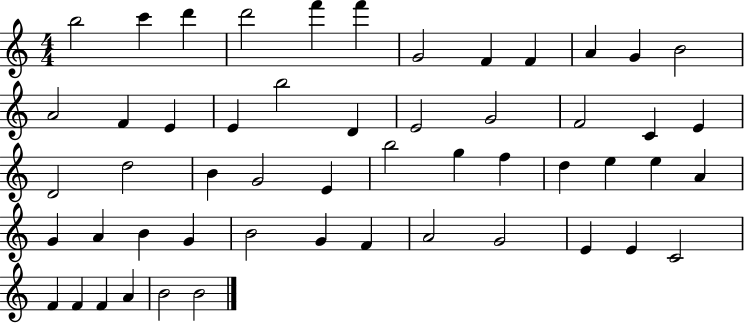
X:1
T:
M:4/4
L:1/8
K:C
b4 c'2 d'2 | d'4 f'2 f'2 | G4 F2 F2 | A2 G2 B4 |
A4 F2 E2 | E2 b4 D2 | E4 G4 | F4 C2 E2 |
D4 d4 | B2 G4 E2 | b4 g2 f2 | d2 e2 e2 A2 |
G2 A2 B2 G2 | B4 G2 F2 | A4 G4 | E2 E2 C4 |
F2 F2 F2 A2 | B4 B4 |]